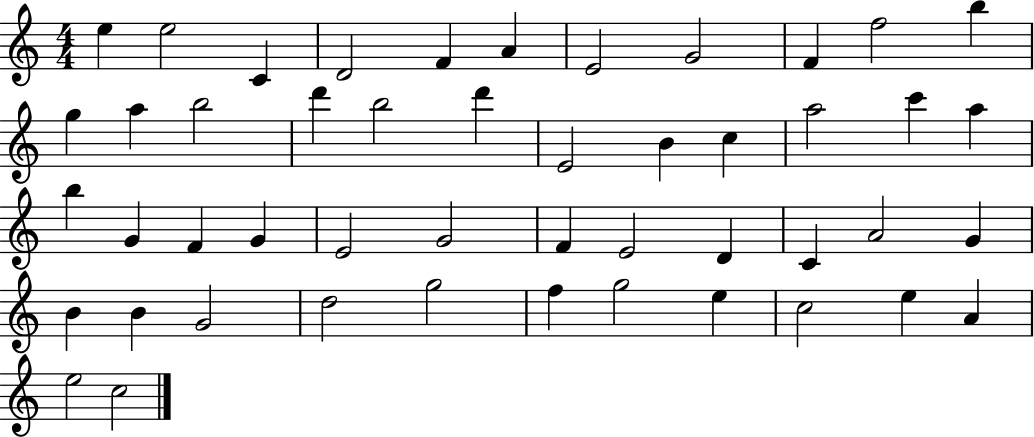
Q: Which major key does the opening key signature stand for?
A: C major